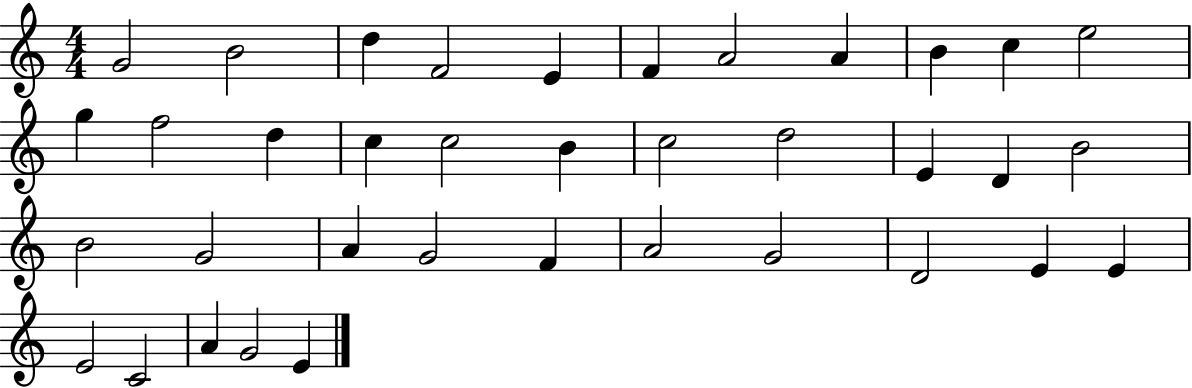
{
  \clef treble
  \numericTimeSignature
  \time 4/4
  \key c \major
  g'2 b'2 | d''4 f'2 e'4 | f'4 a'2 a'4 | b'4 c''4 e''2 | \break g''4 f''2 d''4 | c''4 c''2 b'4 | c''2 d''2 | e'4 d'4 b'2 | \break b'2 g'2 | a'4 g'2 f'4 | a'2 g'2 | d'2 e'4 e'4 | \break e'2 c'2 | a'4 g'2 e'4 | \bar "|."
}